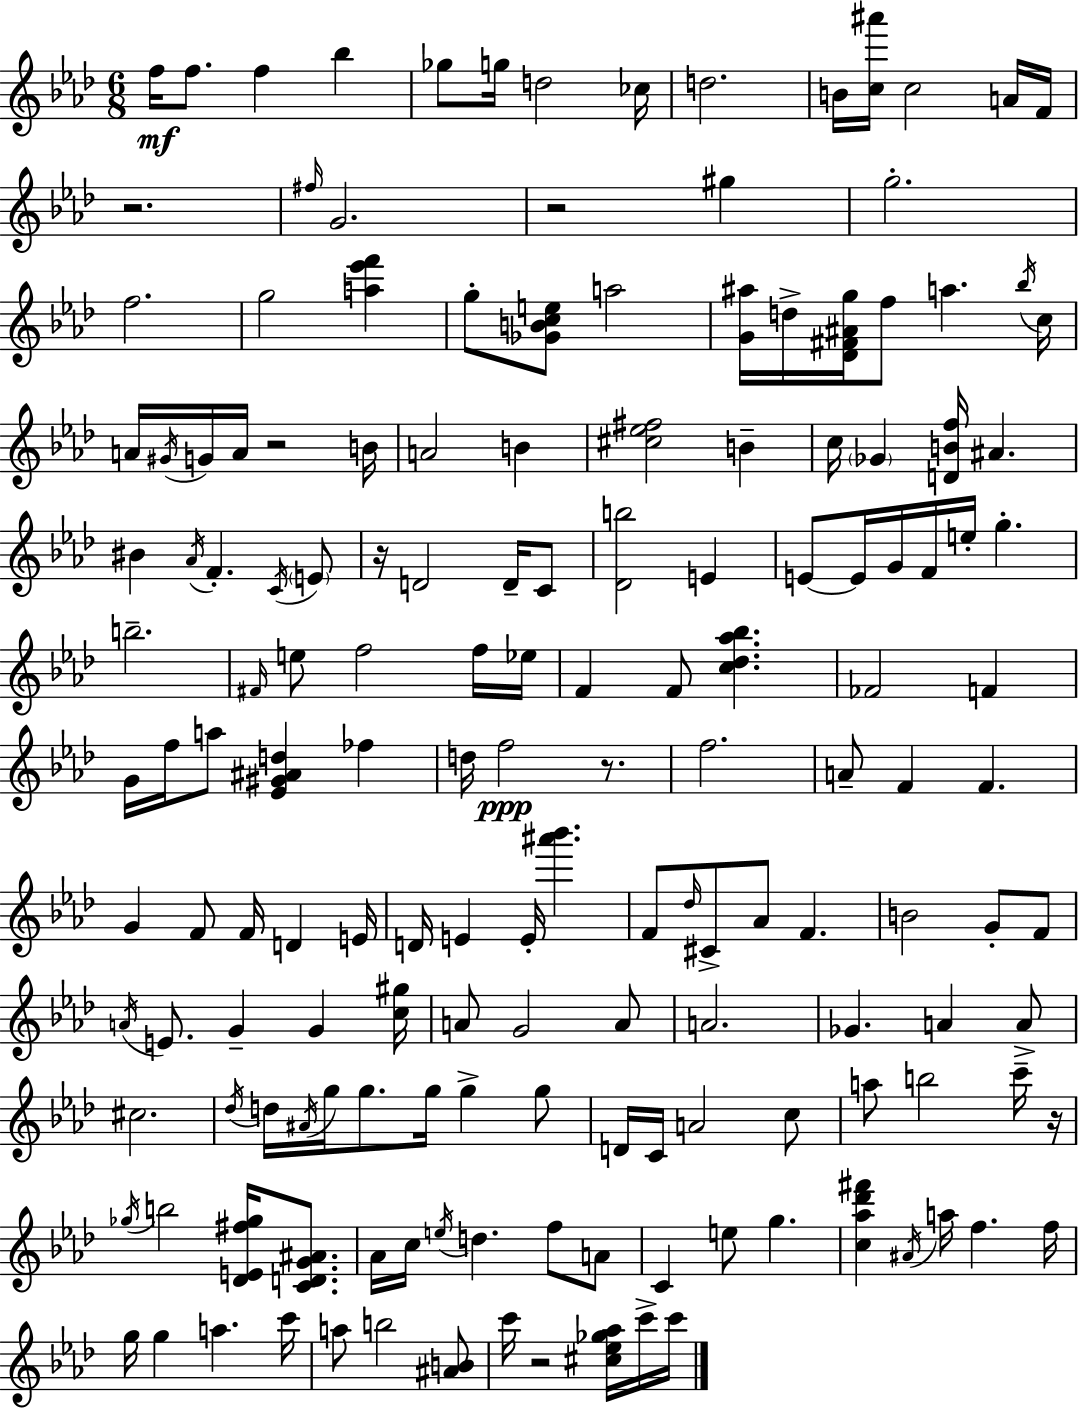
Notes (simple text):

F5/s F5/e. F5/q Bb5/q Gb5/e G5/s D5/h Cb5/s D5/h. B4/s [C5,A#6]/s C5/h A4/s F4/s R/h. {F#5/s} G4/h. R/h G#5/q G5/h. F5/h. G5/h [A5,Eb6,F6]/q G5/e [Gb4,B4,C5,E5]/e A5/h [G4,A#5]/s D5/s [Db4,F#4,A#4,G5]/s F5/e A5/q. {Bb5/s} C5/s A4/s {G#4/s} G4/s A4/s R/h B4/s A4/h B4/q [C#5,Eb5,F#5]/h B4/q C5/s Gb4/q [D4,B4,F5]/s A#4/q. B#4/q {Ab4/s} F4/q. {C4/s} E4/e R/s D4/h D4/s C4/e [Db4,B5]/h E4/q E4/e E4/s G4/s F4/s E5/s G5/q. B5/h. {F#4/s} E5/e F5/h F5/s Eb5/s F4/q F4/e [C5,Db5,Ab5,Bb5]/q. Fb4/h F4/q G4/s F5/s A5/e [Eb4,G#4,A#4,D5]/q Fb5/q D5/s F5/h R/e. F5/h. A4/e F4/q F4/q. G4/q F4/e F4/s D4/q E4/s D4/s E4/q E4/s [A#6,Bb6]/q. F4/e {Db5/s} C#4/e Ab4/e F4/q. B4/h G4/e F4/e {A4/s} E4/e. G4/q G4/q [C5,G#5]/s A4/e G4/h A4/e A4/h. Gb4/q. A4/q A4/e C#5/h. {Db5/s} D5/s {A#4/s} G5/s G5/e. G5/s G5/q G5/e D4/s C4/s A4/h C5/e A5/e B5/h C6/s R/s {Gb5/s} B5/h [Db4,E4,F#5,Gb5]/s [C4,D4,G4,A#4]/e. Ab4/s C5/s {E5/s} D5/q. F5/e A4/e C4/q E5/e G5/q. [C5,Ab5,Db6,F#6]/q {A#4/s} A5/s F5/q. F5/s G5/s G5/q A5/q. C6/s A5/e B5/h [A#4,B4]/e C6/s R/h [C#5,Eb5,Gb5,Ab5]/s C6/s C6/s